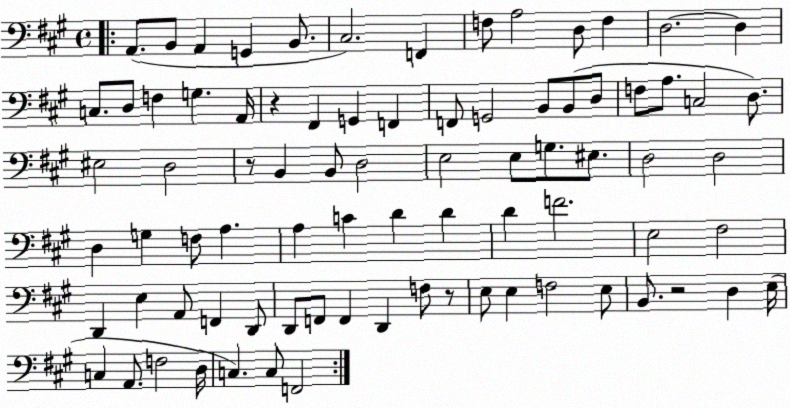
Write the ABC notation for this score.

X:1
T:
M:C
L:1/8
K:A clef=bass
|: (A,,3/2 B,, A,,2 =G,,2 B,,3/2 | C,6) =F,,2 | =F, A,4 D, =F,2 | D,6- D,2 |
=C,3/2 D, =F,2 =G,3 A,,/2 | z2 F,,2 =G,,2 =F,,2 | =F,, =G,,4 B,, (B,, D, | =F, A,3/2 =C,4 D,3/2) |
^E,4 D,4 | z B,,2 B,, D,4 | E,4 E, =G,3/2 ^E,3/2 | D,4 D,4 |
D,2 =G,2 =F, A,3 | A,2 =C2 D2 D2 | D2 =F6 | E,4 F,4 |
D,,2 E,2 A,, =F,,2 D,, | D,, =F,, =F,,2 D,,2 =F, z | E, E,2 =F,4 E, | B,,3/2 z4 D,2 (E,/2 |
=C,2 A,,3/2 =F,4 D,/2 | =C,3) =C, =F,,4 :|